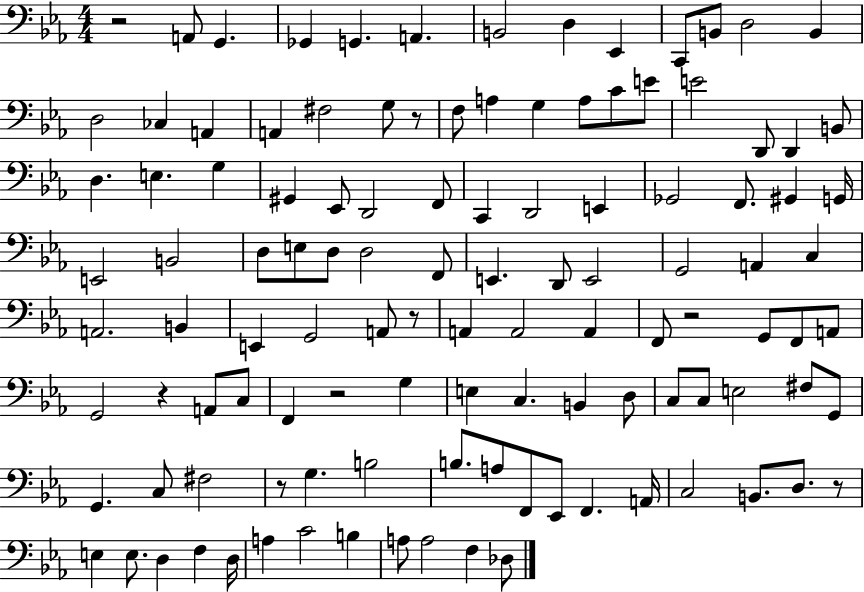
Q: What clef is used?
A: bass